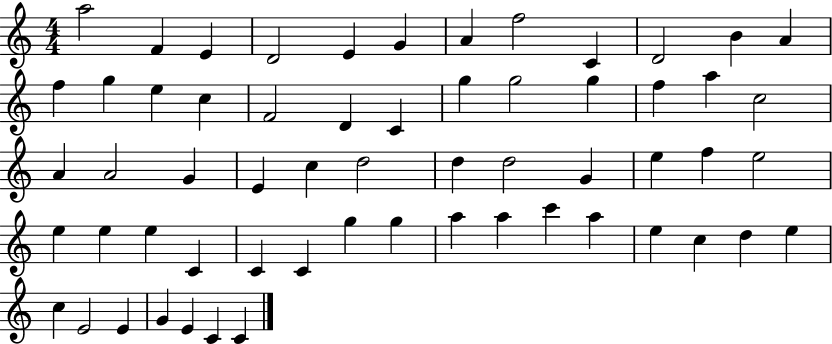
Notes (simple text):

A5/h F4/q E4/q D4/h E4/q G4/q A4/q F5/h C4/q D4/h B4/q A4/q F5/q G5/q E5/q C5/q F4/h D4/q C4/q G5/q G5/h G5/q F5/q A5/q C5/h A4/q A4/h G4/q E4/q C5/q D5/h D5/q D5/h G4/q E5/q F5/q E5/h E5/q E5/q E5/q C4/q C4/q C4/q G5/q G5/q A5/q A5/q C6/q A5/q E5/q C5/q D5/q E5/q C5/q E4/h E4/q G4/q E4/q C4/q C4/q